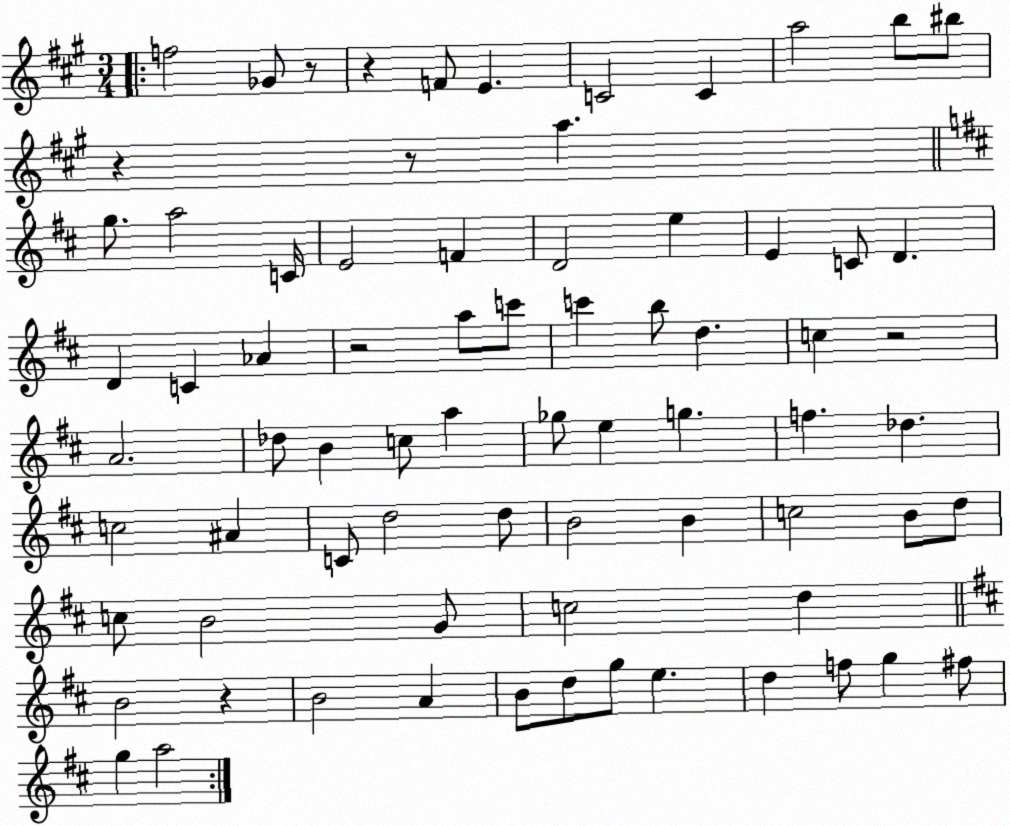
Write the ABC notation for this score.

X:1
T:
M:3/4
L:1/8
K:A
|: =f4 _G z | z2 =F E3 | =C4 =C2 | a4 b ^b |
z2 z a3 ||
K:D
g3/2 a4 =C/2 | E4 =F2 | D4 e2 | E2 =C D3 |
D2 =C2 _A2 | z4 a =c' | =c'2 b d3 | =c2 z4 |
A6 | _d B2 =c a2 | _g e2 =g3 | =f3 _d3 |
=c4 ^A2 | =C d4 d | B4 B2 | =c4 B d |
=c B4 G | =c4 d2 ||
K:D
B4 z2 | B4 A2 | B d g e3 | d2 =f g2 ^f |
g2 a4 :|